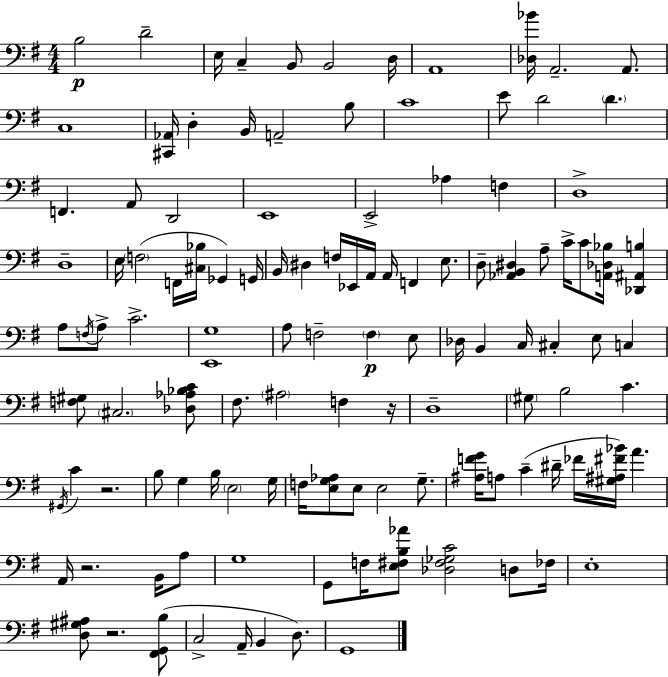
B3/h D4/h E3/s C3/q B2/e B2/h D3/s A2/w [Db3,Bb4]/s A2/h. A2/e. C3/w [C#2,Ab2]/s D3/q B2/s A2/h B3/e C4/w E4/e D4/h D4/q. F2/q. A2/e D2/h E2/w E2/h Ab3/q F3/q D3/w D3/w E3/s F3/h F2/s [C#3,Bb3]/s Gb2/q G2/s B2/s D#3/q F3/s Eb2/s A2/s A2/s F2/q E3/e. D3/e [Ab2,B2,D#3]/q A3/e C4/s C4/e [A2,Db3,Bb3]/s [Db2,A#2,B3]/q A3/e {F3/s} A3/e C4/h. [E2,G3]/w A3/e F3/h F3/q E3/e Db3/s B2/q C3/s C#3/q E3/e C3/q [F3,G#3]/e C#3/h. [Db3,Ab3,Bb3,C4]/e F#3/e. A#3/h F3/q R/s D3/w G#3/e B3/h C4/q. {G#2/s} C4/q R/h. B3/e G3/q B3/s E3/h G3/s F3/s [E3,G3,Ab3]/e E3/e E3/h G3/e. [A#3,F4,G4]/s A3/e C4/q D#4/s Fb4/s [G#3,A#3,F#4,Bb4]/s A4/q. A2/s R/h. B2/s A3/e G3/w G2/e F3/s [E3,F#3,B3,Ab4]/e [Db3,F#3,Gb3,C4]/h D3/e Fb3/s E3/w [D3,G#3,A#3]/e R/h. [F#2,G2,B3]/e C3/h A2/s B2/q D3/e. G2/w